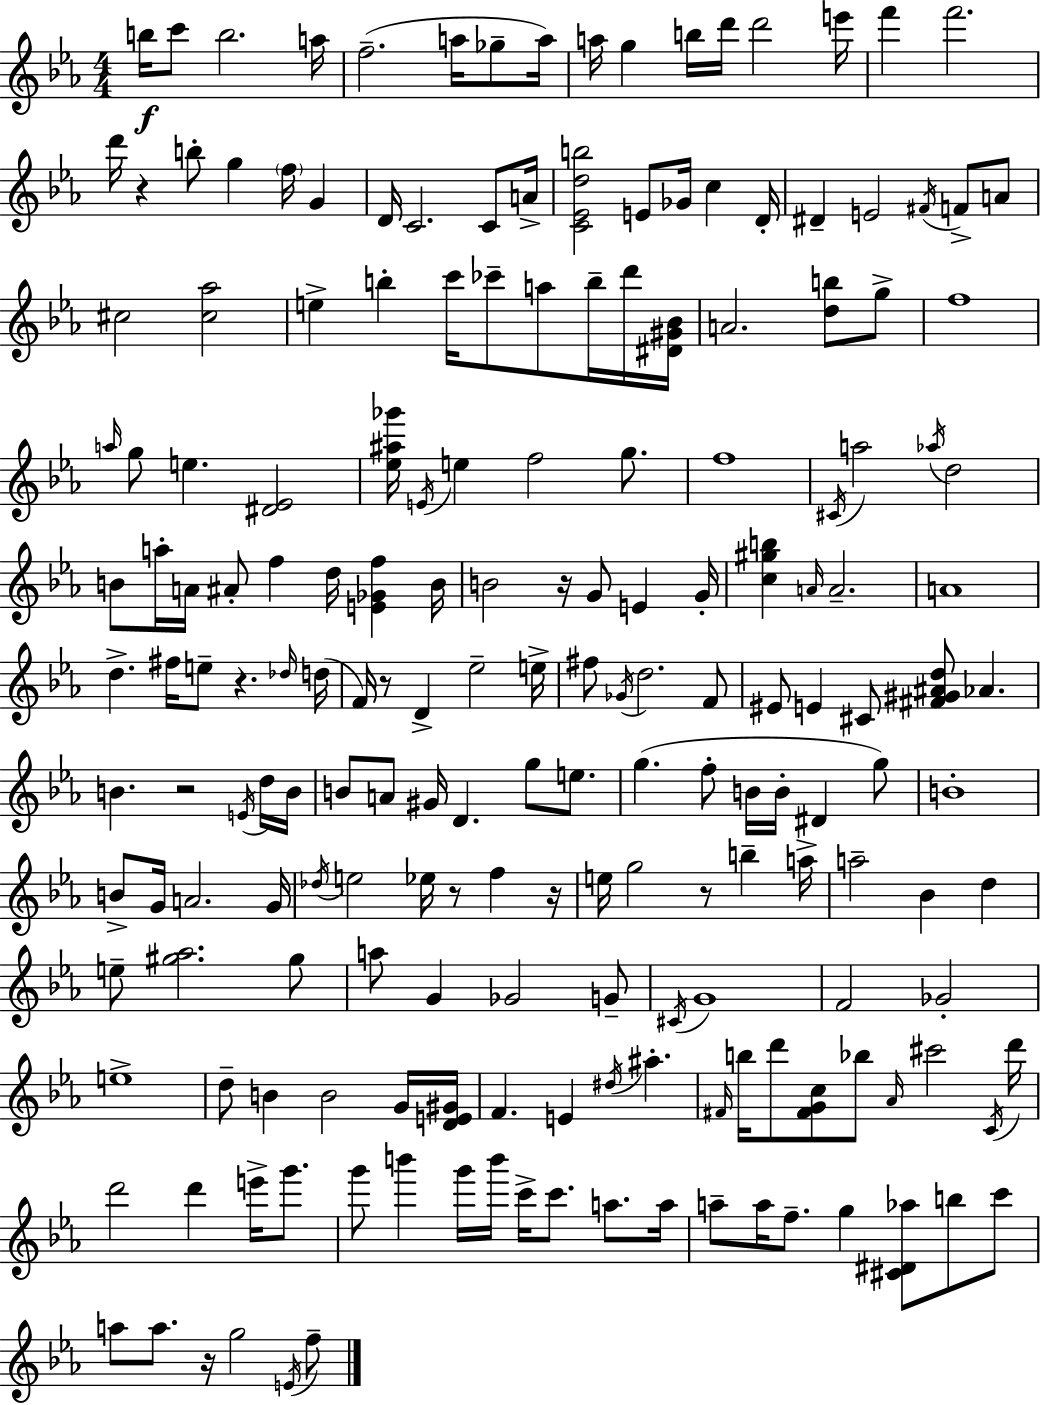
B5/s C6/e B5/h. A5/s F5/h. A5/s Gb5/e A5/s A5/s G5/q B5/s D6/s D6/h E6/s F6/q F6/h. D6/s R/q B5/e G5/q F5/s G4/q D4/s C4/h. C4/e A4/s [C4,Eb4,D5,B5]/h E4/e Gb4/s C5/q D4/s D#4/q E4/h {F#4/s} F4/e A4/e C#5/h [C#5,Ab5]/h E5/q B5/q C6/s Cb6/e A5/e B5/s D6/s [D#4,G#4,Bb4]/s A4/h. [D5,B5]/e G5/e F5/w {A5/s} G5/e E5/q. [D#4,Eb4]/h [Eb5,A#5,Gb6]/s {E4/s} E5/q F5/h G5/e. F5/w {C#4/s} A5/h {Ab5/s} D5/h B4/e A5/s A4/s A#4/e F5/q D5/s [E4,Gb4,F5]/q B4/s B4/h R/s G4/e E4/q G4/s [C5,G#5,B5]/q {A4/s} A4/h. A4/w D5/q. F#5/s E5/e R/q. {Db5/s} D5/s F4/s R/e D4/q Eb5/h E5/s F#5/e {Gb4/s} D5/h. F4/e E#4/e E4/q C#4/e [F#4,G#4,A#4,D5]/e Ab4/q. B4/q. R/h {E4/s} D5/s B4/s B4/e A4/e G#4/s D4/q. G5/e E5/e. G5/q. F5/e B4/s B4/s D#4/q G5/e B4/w B4/e G4/s A4/h. G4/s {Db5/s} E5/h Eb5/s R/e F5/q R/s E5/s G5/h R/e B5/q A5/s A5/h Bb4/q D5/q E5/e [G#5,Ab5]/h. G#5/e A5/e G4/q Gb4/h G4/e {C#4/s} G4/w F4/h Gb4/h E5/w D5/e B4/q B4/h G4/s [D4,E4,G#4]/s F4/q. E4/q {D#5/s} A#5/q. {F#4/s} B5/s D6/e [F#4,G4,C5]/e Bb5/e {Ab4/s} C#6/h {C4/s} D6/s D6/h D6/q E6/s G6/e. G6/e B6/q G6/s B6/s C6/s C6/e. A5/e. A5/s A5/e A5/s F5/e. G5/q [C#4,D#4,Ab5]/e B5/e C6/e A5/e A5/e. R/s G5/h {E4/s} F5/e